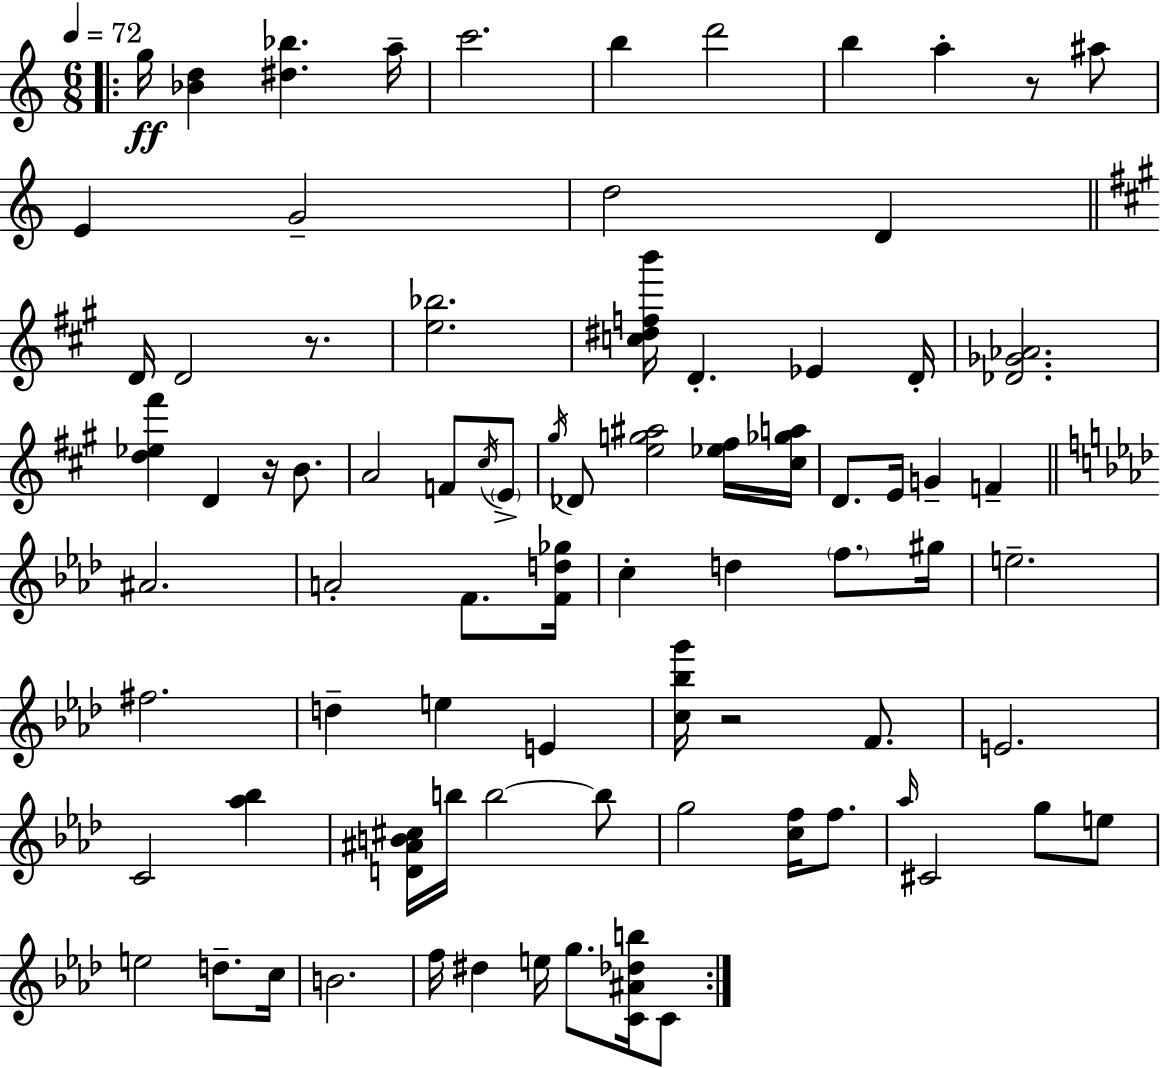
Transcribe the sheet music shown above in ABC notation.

X:1
T:
M:6/8
L:1/8
Q:1/4=72
K:C
|: !ff!g/2 [_Bd]2 [^d_b]3 !tenuto!a/2 | c'6 | b2 d'4 | b2 .a2 z ^a |
E2 !tenuto!G4 | d4 D2 ||
K:A
D/2 D4 z3/2 | [e_b]6 | [=c^d=fb']/2 .=D3 _E2 .=D/2 | [_D_G_A]6 |
[d_ef']2 D2 z/2 B3/2 | A4 =F {/c/2} !accent!E | {/g/2} _D [e=g^a]4 [_ef]/2 [c_g=a]/2 | D3/2 E/2 !tenuto!=G2 !tenuto!=F2 ||
K:Ab
^A6 | .=A4 F3/2 [F=d_g]/2 | .c2 =d2 f3/2 ^g/2 | !tenuto!=e6 |
^f6 | !tenuto!=d2 =e2 =E2 | [cbg']/2 z4 F3/2 | =E6 |
C4 [ab]2 | [=D^A=B^c]/2 =b/2 =b4- =b | g4 [cf]/2 f3/2 | {a/2} ^C4 g =e |
=e4 !tenuto!=d3/2 c/2 | =B6 | f/2 ^d2 =e/2 g3/2 [C^A_d=b]/2 C :|